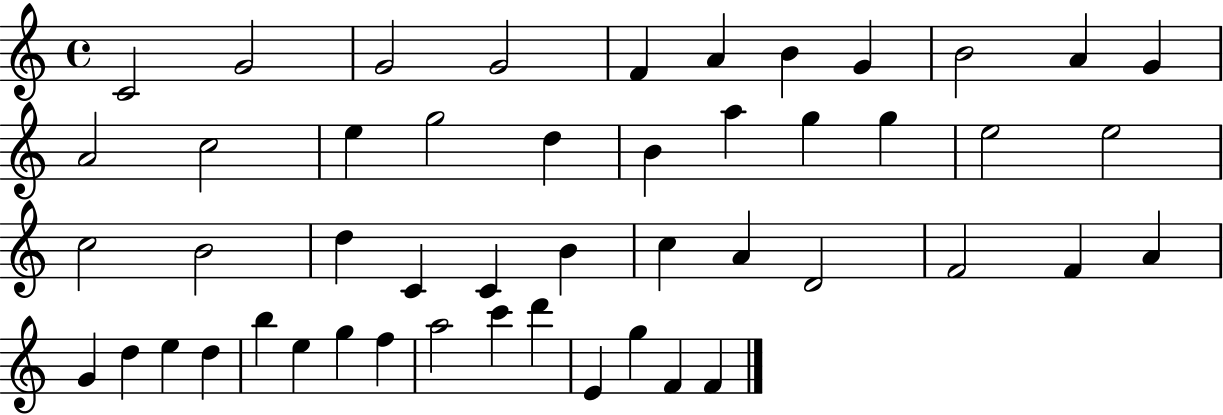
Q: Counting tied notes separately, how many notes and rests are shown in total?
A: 49